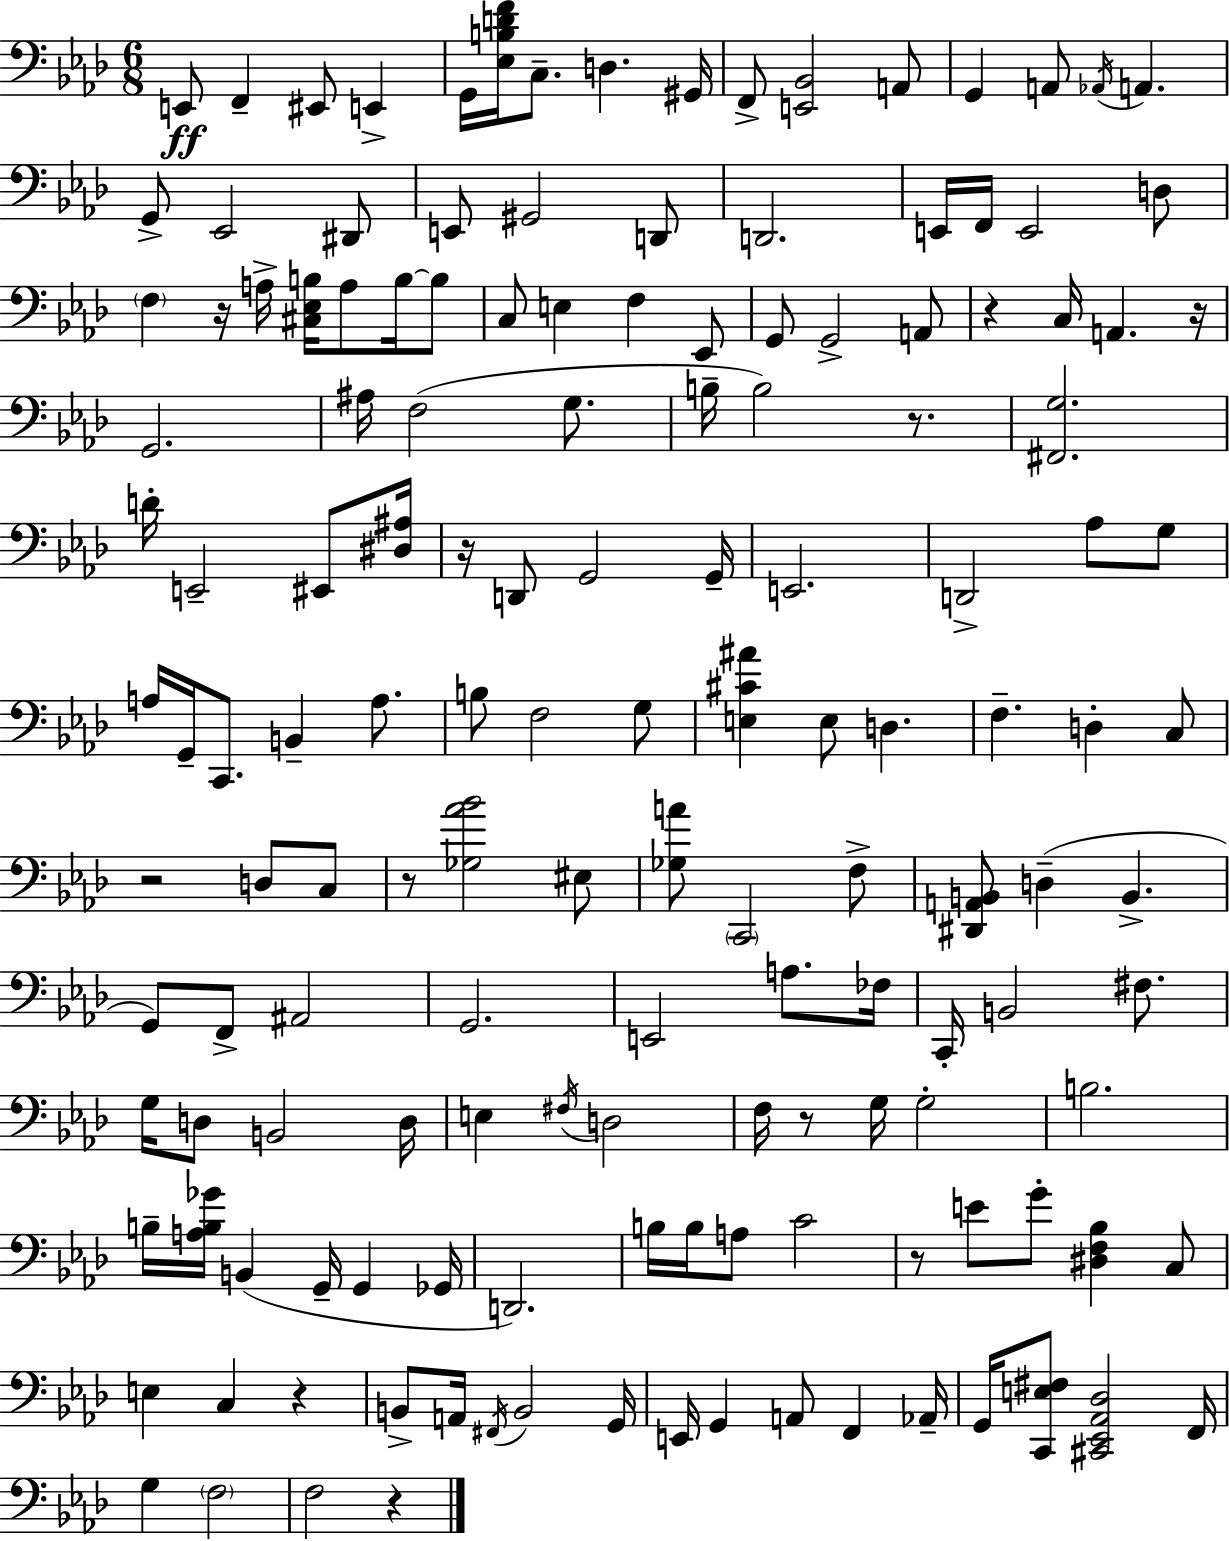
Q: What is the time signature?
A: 6/8